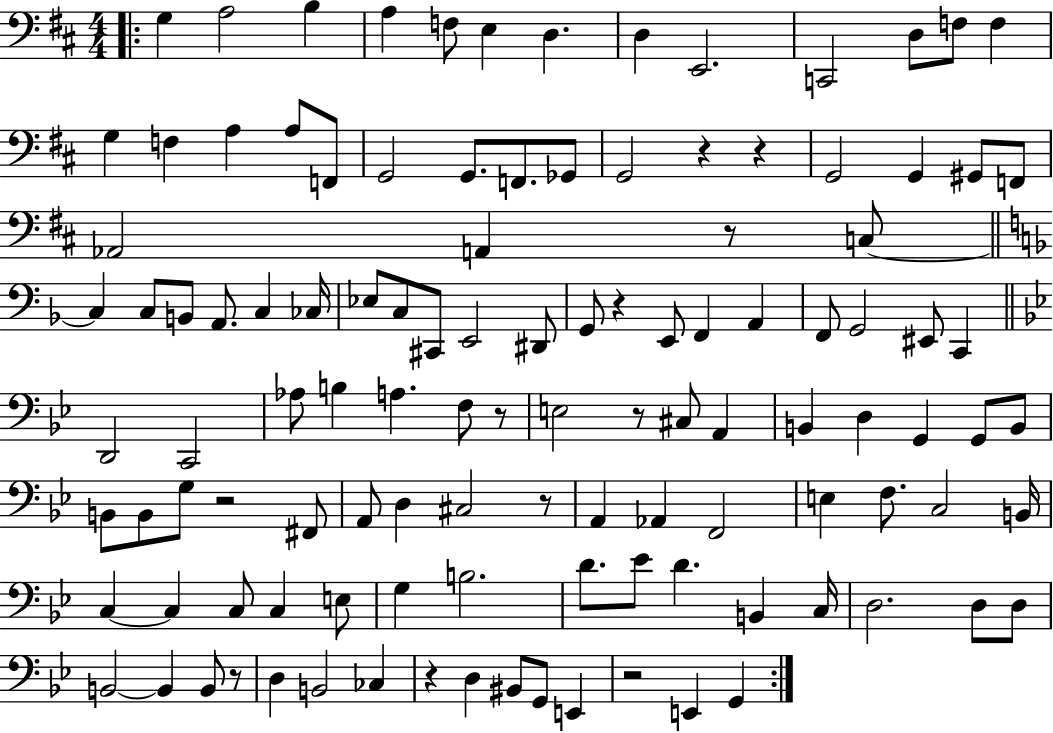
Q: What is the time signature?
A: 4/4